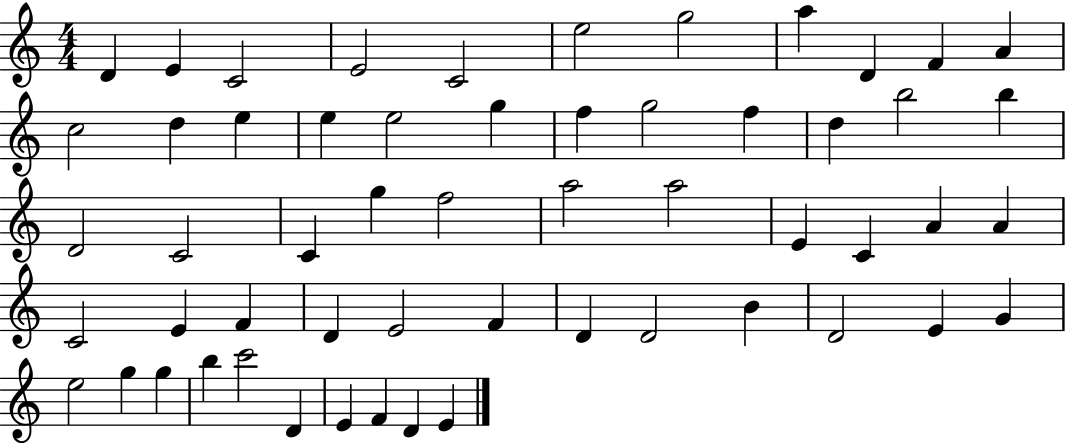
D4/q E4/q C4/h E4/h C4/h E5/h G5/h A5/q D4/q F4/q A4/q C5/h D5/q E5/q E5/q E5/h G5/q F5/q G5/h F5/q D5/q B5/h B5/q D4/h C4/h C4/q G5/q F5/h A5/h A5/h E4/q C4/q A4/q A4/q C4/h E4/q F4/q D4/q E4/h F4/q D4/q D4/h B4/q D4/h E4/q G4/q E5/h G5/q G5/q B5/q C6/h D4/q E4/q F4/q D4/q E4/q